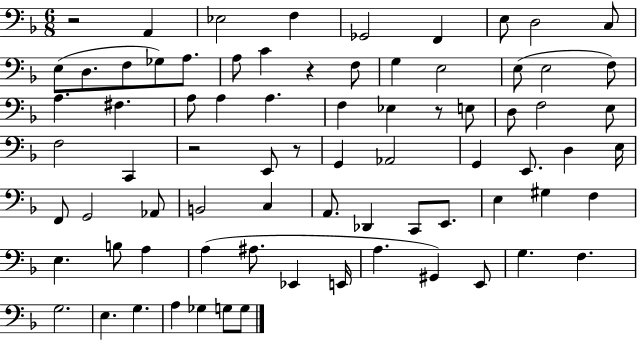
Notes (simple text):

R/h A2/q Eb3/h F3/q Gb2/h F2/q E3/e D3/h C3/e E3/e D3/e. F3/e Gb3/e A3/e. A3/e C4/q R/q F3/e G3/q E3/h E3/e E3/h F3/e A3/q. F#3/q. A3/e A3/q A3/q. F3/q Eb3/q R/e E3/e D3/e F3/h E3/e F3/h C2/q R/h E2/e R/e G2/q Ab2/h G2/q E2/e. D3/q E3/s F2/e G2/h Ab2/e B2/h C3/q A2/e. Db2/q C2/e E2/e. E3/q G#3/q F3/q E3/q. B3/e A3/q A3/q A#3/e. Eb2/q E2/s A3/q. G#2/q E2/e G3/q. F3/q. G3/h. E3/q. G3/q. A3/q Gb3/q G3/e G3/e